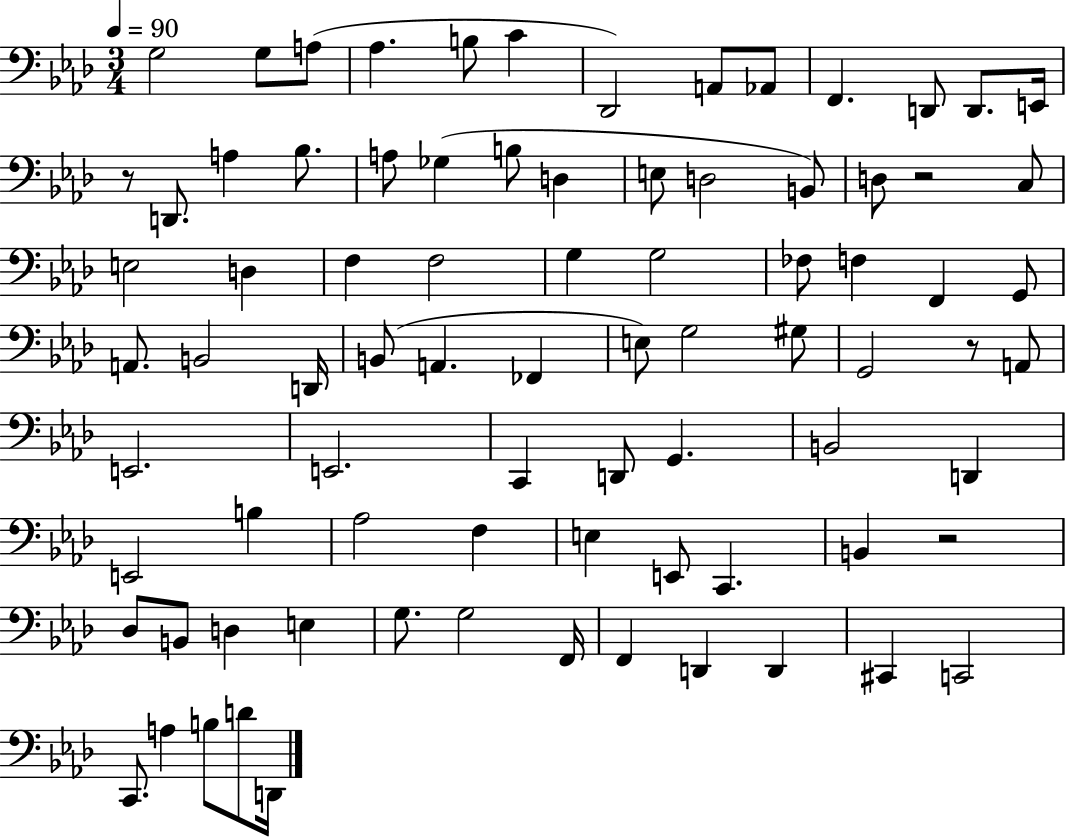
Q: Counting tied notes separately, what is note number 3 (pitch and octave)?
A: A3